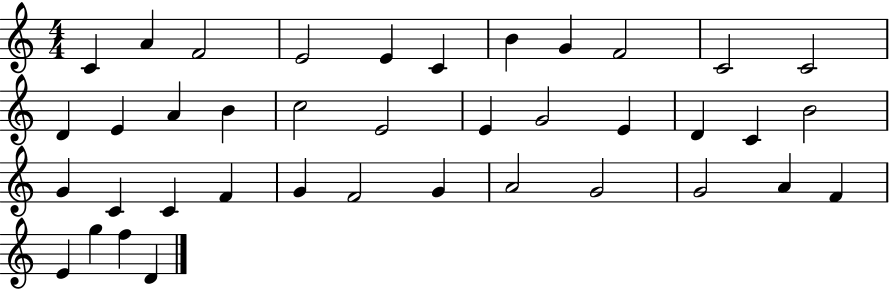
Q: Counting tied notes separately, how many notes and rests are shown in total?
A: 39